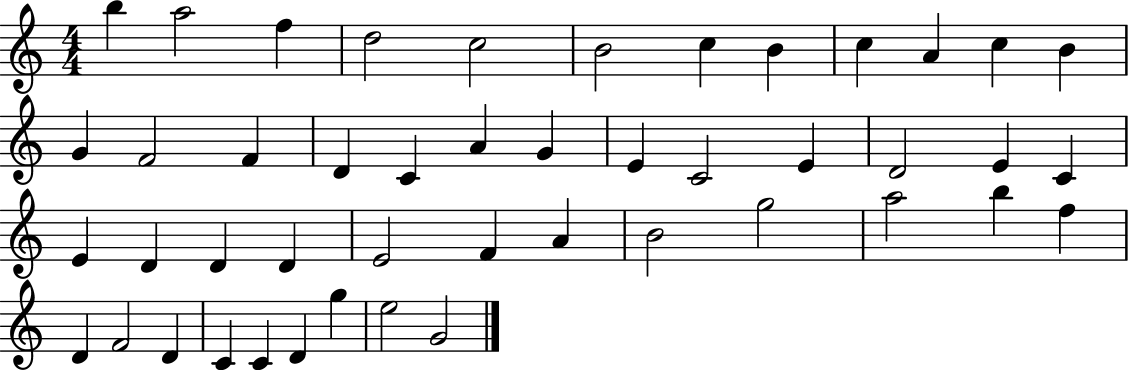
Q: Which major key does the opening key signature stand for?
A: C major